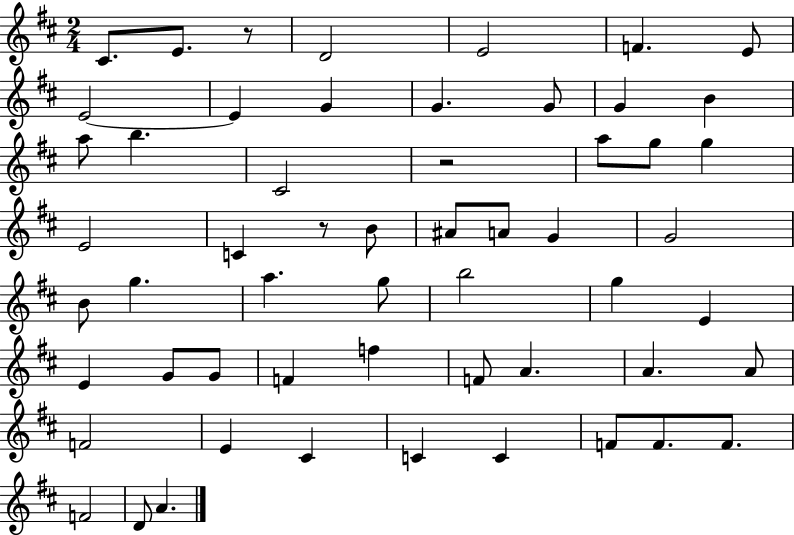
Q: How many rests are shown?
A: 3